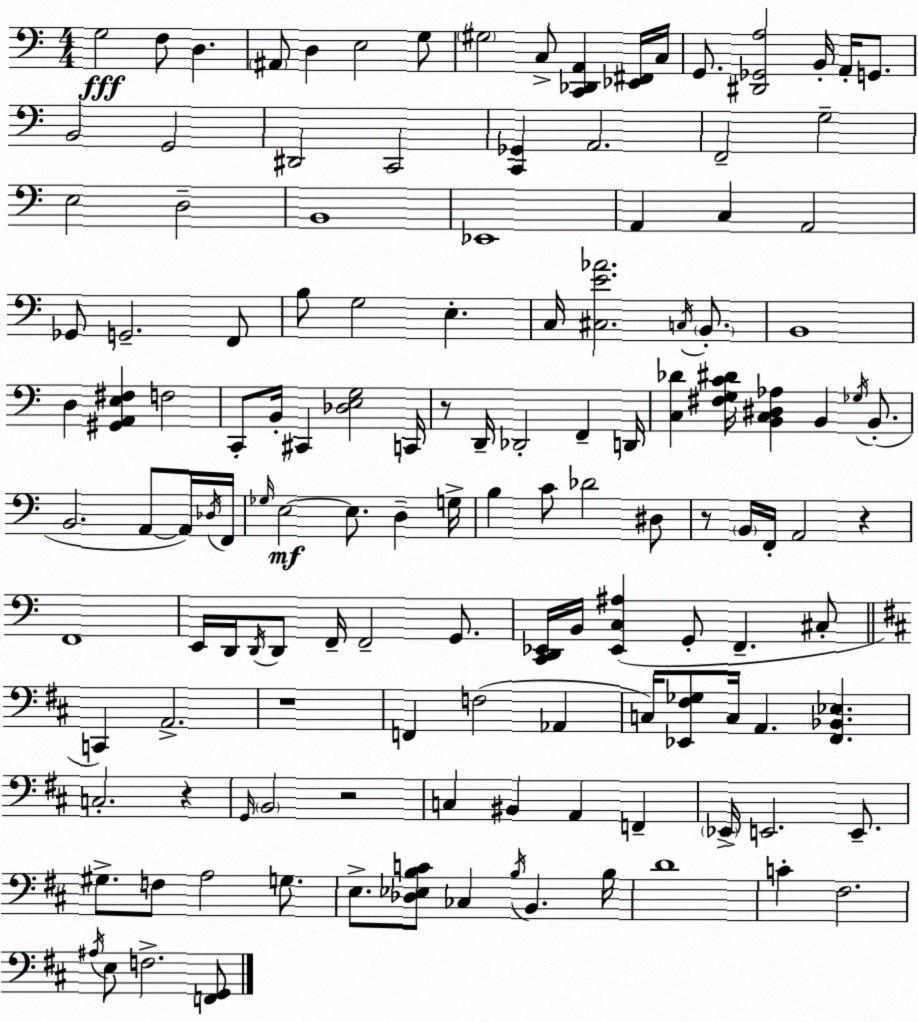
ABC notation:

X:1
T:
M:4/4
L:1/8
K:Am clef=bass
!fff!G,4 F, D,3 | ^A,, D,2 E,4 G, | ^G,4 !accent!C, [C,,_D,,A,,]2 [_E,,^F,,]/2 C,/2 | G,,3/2 [^D,,_G,,A,]4 .B,,/2 .A,,/2 =G,,3/2 |
B,,4 G,,4 | ^D,,4 C,,4 | [C,,_G,,]2 A,,6 | !tenuto!F,,4 !tenuto!G,4 |
E,4 !tenuto!D,4 | B,,8 | _E,,8 | A,,2 C,2 A,,4 |
_G,, !tenuto!=G,,6 F,, | B, G,4 .E,3 | C,/2 [^C,E_A]6 {/=C,/2} .B,,3/2 | B,,8 |
D,2 [^G,,A,,E,^F,]2 =F,4 | .C,, .B,,/2 ^C,,2 [_D,E,G,]4 =C,,/2 | z !tenuto!D,,/2 ._D,,4 !tenuto!F,,2 =D,,/2 | [C,_D]2 [^F,G,C^D]/2 [B,,C,^D,_A,]2 B,,2 {/_G,/2} (.B,,3/2 |
B,,6 A,,- A,,/2) {/_D,/2} F,,/2 | {_G,/2} !mf!E,4- E,3/2 !tenuto!D,2 !accent!=G,/2 | B,2 C _D4 ^D, | z B,,/2 .F,,/2 A,,4 z2 |
F,,8 | E,,/2 D,,/2 {/D,,/2} D,, !tenuto!F,,/2 !tenuto!F,,4 G,,3/2 | [C,,D,,_E,,]/2 B,,/2 ([_E,,C,^A,]2 .G,, !tenuto!F,,3 .^C, ||
K:D clef=bass
=C,,2) !accent!A,,6 | z8 | =F,,2 (=F,4 _A,,2 | =C,/2) [_E,,F,_G,] =C,/2 A,,3 [F,,_B,,_E,]3 |
.=C,6 z2 | {G,,/2} B,,4 z4 | =C,2 ^B,,2 A,,2 !tenuto!=F,,2 | !accent!_E,,/2 =E,,6 !tenuto!=E,,3/2 |
!accent!^G,3/2 =F, A,4 =G,3/2 | !accent!E,3/2 [_D,_E,B,=C] _C,2 {/B,/2} B,,3 B,/2 | D8 | .=C2 F,6 |
{/^A,/2} E, !accent!=F,6 [=F,,G,,] |]